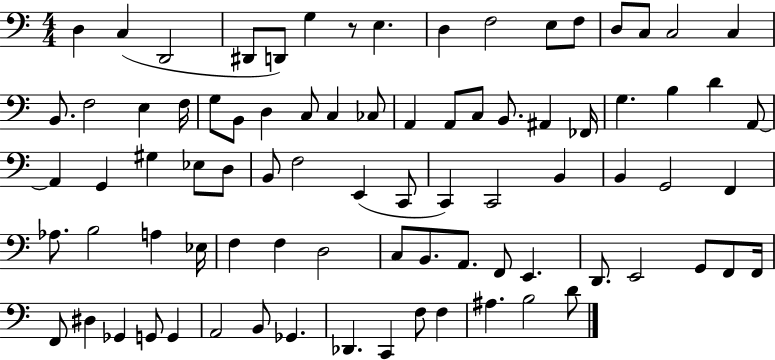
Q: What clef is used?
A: bass